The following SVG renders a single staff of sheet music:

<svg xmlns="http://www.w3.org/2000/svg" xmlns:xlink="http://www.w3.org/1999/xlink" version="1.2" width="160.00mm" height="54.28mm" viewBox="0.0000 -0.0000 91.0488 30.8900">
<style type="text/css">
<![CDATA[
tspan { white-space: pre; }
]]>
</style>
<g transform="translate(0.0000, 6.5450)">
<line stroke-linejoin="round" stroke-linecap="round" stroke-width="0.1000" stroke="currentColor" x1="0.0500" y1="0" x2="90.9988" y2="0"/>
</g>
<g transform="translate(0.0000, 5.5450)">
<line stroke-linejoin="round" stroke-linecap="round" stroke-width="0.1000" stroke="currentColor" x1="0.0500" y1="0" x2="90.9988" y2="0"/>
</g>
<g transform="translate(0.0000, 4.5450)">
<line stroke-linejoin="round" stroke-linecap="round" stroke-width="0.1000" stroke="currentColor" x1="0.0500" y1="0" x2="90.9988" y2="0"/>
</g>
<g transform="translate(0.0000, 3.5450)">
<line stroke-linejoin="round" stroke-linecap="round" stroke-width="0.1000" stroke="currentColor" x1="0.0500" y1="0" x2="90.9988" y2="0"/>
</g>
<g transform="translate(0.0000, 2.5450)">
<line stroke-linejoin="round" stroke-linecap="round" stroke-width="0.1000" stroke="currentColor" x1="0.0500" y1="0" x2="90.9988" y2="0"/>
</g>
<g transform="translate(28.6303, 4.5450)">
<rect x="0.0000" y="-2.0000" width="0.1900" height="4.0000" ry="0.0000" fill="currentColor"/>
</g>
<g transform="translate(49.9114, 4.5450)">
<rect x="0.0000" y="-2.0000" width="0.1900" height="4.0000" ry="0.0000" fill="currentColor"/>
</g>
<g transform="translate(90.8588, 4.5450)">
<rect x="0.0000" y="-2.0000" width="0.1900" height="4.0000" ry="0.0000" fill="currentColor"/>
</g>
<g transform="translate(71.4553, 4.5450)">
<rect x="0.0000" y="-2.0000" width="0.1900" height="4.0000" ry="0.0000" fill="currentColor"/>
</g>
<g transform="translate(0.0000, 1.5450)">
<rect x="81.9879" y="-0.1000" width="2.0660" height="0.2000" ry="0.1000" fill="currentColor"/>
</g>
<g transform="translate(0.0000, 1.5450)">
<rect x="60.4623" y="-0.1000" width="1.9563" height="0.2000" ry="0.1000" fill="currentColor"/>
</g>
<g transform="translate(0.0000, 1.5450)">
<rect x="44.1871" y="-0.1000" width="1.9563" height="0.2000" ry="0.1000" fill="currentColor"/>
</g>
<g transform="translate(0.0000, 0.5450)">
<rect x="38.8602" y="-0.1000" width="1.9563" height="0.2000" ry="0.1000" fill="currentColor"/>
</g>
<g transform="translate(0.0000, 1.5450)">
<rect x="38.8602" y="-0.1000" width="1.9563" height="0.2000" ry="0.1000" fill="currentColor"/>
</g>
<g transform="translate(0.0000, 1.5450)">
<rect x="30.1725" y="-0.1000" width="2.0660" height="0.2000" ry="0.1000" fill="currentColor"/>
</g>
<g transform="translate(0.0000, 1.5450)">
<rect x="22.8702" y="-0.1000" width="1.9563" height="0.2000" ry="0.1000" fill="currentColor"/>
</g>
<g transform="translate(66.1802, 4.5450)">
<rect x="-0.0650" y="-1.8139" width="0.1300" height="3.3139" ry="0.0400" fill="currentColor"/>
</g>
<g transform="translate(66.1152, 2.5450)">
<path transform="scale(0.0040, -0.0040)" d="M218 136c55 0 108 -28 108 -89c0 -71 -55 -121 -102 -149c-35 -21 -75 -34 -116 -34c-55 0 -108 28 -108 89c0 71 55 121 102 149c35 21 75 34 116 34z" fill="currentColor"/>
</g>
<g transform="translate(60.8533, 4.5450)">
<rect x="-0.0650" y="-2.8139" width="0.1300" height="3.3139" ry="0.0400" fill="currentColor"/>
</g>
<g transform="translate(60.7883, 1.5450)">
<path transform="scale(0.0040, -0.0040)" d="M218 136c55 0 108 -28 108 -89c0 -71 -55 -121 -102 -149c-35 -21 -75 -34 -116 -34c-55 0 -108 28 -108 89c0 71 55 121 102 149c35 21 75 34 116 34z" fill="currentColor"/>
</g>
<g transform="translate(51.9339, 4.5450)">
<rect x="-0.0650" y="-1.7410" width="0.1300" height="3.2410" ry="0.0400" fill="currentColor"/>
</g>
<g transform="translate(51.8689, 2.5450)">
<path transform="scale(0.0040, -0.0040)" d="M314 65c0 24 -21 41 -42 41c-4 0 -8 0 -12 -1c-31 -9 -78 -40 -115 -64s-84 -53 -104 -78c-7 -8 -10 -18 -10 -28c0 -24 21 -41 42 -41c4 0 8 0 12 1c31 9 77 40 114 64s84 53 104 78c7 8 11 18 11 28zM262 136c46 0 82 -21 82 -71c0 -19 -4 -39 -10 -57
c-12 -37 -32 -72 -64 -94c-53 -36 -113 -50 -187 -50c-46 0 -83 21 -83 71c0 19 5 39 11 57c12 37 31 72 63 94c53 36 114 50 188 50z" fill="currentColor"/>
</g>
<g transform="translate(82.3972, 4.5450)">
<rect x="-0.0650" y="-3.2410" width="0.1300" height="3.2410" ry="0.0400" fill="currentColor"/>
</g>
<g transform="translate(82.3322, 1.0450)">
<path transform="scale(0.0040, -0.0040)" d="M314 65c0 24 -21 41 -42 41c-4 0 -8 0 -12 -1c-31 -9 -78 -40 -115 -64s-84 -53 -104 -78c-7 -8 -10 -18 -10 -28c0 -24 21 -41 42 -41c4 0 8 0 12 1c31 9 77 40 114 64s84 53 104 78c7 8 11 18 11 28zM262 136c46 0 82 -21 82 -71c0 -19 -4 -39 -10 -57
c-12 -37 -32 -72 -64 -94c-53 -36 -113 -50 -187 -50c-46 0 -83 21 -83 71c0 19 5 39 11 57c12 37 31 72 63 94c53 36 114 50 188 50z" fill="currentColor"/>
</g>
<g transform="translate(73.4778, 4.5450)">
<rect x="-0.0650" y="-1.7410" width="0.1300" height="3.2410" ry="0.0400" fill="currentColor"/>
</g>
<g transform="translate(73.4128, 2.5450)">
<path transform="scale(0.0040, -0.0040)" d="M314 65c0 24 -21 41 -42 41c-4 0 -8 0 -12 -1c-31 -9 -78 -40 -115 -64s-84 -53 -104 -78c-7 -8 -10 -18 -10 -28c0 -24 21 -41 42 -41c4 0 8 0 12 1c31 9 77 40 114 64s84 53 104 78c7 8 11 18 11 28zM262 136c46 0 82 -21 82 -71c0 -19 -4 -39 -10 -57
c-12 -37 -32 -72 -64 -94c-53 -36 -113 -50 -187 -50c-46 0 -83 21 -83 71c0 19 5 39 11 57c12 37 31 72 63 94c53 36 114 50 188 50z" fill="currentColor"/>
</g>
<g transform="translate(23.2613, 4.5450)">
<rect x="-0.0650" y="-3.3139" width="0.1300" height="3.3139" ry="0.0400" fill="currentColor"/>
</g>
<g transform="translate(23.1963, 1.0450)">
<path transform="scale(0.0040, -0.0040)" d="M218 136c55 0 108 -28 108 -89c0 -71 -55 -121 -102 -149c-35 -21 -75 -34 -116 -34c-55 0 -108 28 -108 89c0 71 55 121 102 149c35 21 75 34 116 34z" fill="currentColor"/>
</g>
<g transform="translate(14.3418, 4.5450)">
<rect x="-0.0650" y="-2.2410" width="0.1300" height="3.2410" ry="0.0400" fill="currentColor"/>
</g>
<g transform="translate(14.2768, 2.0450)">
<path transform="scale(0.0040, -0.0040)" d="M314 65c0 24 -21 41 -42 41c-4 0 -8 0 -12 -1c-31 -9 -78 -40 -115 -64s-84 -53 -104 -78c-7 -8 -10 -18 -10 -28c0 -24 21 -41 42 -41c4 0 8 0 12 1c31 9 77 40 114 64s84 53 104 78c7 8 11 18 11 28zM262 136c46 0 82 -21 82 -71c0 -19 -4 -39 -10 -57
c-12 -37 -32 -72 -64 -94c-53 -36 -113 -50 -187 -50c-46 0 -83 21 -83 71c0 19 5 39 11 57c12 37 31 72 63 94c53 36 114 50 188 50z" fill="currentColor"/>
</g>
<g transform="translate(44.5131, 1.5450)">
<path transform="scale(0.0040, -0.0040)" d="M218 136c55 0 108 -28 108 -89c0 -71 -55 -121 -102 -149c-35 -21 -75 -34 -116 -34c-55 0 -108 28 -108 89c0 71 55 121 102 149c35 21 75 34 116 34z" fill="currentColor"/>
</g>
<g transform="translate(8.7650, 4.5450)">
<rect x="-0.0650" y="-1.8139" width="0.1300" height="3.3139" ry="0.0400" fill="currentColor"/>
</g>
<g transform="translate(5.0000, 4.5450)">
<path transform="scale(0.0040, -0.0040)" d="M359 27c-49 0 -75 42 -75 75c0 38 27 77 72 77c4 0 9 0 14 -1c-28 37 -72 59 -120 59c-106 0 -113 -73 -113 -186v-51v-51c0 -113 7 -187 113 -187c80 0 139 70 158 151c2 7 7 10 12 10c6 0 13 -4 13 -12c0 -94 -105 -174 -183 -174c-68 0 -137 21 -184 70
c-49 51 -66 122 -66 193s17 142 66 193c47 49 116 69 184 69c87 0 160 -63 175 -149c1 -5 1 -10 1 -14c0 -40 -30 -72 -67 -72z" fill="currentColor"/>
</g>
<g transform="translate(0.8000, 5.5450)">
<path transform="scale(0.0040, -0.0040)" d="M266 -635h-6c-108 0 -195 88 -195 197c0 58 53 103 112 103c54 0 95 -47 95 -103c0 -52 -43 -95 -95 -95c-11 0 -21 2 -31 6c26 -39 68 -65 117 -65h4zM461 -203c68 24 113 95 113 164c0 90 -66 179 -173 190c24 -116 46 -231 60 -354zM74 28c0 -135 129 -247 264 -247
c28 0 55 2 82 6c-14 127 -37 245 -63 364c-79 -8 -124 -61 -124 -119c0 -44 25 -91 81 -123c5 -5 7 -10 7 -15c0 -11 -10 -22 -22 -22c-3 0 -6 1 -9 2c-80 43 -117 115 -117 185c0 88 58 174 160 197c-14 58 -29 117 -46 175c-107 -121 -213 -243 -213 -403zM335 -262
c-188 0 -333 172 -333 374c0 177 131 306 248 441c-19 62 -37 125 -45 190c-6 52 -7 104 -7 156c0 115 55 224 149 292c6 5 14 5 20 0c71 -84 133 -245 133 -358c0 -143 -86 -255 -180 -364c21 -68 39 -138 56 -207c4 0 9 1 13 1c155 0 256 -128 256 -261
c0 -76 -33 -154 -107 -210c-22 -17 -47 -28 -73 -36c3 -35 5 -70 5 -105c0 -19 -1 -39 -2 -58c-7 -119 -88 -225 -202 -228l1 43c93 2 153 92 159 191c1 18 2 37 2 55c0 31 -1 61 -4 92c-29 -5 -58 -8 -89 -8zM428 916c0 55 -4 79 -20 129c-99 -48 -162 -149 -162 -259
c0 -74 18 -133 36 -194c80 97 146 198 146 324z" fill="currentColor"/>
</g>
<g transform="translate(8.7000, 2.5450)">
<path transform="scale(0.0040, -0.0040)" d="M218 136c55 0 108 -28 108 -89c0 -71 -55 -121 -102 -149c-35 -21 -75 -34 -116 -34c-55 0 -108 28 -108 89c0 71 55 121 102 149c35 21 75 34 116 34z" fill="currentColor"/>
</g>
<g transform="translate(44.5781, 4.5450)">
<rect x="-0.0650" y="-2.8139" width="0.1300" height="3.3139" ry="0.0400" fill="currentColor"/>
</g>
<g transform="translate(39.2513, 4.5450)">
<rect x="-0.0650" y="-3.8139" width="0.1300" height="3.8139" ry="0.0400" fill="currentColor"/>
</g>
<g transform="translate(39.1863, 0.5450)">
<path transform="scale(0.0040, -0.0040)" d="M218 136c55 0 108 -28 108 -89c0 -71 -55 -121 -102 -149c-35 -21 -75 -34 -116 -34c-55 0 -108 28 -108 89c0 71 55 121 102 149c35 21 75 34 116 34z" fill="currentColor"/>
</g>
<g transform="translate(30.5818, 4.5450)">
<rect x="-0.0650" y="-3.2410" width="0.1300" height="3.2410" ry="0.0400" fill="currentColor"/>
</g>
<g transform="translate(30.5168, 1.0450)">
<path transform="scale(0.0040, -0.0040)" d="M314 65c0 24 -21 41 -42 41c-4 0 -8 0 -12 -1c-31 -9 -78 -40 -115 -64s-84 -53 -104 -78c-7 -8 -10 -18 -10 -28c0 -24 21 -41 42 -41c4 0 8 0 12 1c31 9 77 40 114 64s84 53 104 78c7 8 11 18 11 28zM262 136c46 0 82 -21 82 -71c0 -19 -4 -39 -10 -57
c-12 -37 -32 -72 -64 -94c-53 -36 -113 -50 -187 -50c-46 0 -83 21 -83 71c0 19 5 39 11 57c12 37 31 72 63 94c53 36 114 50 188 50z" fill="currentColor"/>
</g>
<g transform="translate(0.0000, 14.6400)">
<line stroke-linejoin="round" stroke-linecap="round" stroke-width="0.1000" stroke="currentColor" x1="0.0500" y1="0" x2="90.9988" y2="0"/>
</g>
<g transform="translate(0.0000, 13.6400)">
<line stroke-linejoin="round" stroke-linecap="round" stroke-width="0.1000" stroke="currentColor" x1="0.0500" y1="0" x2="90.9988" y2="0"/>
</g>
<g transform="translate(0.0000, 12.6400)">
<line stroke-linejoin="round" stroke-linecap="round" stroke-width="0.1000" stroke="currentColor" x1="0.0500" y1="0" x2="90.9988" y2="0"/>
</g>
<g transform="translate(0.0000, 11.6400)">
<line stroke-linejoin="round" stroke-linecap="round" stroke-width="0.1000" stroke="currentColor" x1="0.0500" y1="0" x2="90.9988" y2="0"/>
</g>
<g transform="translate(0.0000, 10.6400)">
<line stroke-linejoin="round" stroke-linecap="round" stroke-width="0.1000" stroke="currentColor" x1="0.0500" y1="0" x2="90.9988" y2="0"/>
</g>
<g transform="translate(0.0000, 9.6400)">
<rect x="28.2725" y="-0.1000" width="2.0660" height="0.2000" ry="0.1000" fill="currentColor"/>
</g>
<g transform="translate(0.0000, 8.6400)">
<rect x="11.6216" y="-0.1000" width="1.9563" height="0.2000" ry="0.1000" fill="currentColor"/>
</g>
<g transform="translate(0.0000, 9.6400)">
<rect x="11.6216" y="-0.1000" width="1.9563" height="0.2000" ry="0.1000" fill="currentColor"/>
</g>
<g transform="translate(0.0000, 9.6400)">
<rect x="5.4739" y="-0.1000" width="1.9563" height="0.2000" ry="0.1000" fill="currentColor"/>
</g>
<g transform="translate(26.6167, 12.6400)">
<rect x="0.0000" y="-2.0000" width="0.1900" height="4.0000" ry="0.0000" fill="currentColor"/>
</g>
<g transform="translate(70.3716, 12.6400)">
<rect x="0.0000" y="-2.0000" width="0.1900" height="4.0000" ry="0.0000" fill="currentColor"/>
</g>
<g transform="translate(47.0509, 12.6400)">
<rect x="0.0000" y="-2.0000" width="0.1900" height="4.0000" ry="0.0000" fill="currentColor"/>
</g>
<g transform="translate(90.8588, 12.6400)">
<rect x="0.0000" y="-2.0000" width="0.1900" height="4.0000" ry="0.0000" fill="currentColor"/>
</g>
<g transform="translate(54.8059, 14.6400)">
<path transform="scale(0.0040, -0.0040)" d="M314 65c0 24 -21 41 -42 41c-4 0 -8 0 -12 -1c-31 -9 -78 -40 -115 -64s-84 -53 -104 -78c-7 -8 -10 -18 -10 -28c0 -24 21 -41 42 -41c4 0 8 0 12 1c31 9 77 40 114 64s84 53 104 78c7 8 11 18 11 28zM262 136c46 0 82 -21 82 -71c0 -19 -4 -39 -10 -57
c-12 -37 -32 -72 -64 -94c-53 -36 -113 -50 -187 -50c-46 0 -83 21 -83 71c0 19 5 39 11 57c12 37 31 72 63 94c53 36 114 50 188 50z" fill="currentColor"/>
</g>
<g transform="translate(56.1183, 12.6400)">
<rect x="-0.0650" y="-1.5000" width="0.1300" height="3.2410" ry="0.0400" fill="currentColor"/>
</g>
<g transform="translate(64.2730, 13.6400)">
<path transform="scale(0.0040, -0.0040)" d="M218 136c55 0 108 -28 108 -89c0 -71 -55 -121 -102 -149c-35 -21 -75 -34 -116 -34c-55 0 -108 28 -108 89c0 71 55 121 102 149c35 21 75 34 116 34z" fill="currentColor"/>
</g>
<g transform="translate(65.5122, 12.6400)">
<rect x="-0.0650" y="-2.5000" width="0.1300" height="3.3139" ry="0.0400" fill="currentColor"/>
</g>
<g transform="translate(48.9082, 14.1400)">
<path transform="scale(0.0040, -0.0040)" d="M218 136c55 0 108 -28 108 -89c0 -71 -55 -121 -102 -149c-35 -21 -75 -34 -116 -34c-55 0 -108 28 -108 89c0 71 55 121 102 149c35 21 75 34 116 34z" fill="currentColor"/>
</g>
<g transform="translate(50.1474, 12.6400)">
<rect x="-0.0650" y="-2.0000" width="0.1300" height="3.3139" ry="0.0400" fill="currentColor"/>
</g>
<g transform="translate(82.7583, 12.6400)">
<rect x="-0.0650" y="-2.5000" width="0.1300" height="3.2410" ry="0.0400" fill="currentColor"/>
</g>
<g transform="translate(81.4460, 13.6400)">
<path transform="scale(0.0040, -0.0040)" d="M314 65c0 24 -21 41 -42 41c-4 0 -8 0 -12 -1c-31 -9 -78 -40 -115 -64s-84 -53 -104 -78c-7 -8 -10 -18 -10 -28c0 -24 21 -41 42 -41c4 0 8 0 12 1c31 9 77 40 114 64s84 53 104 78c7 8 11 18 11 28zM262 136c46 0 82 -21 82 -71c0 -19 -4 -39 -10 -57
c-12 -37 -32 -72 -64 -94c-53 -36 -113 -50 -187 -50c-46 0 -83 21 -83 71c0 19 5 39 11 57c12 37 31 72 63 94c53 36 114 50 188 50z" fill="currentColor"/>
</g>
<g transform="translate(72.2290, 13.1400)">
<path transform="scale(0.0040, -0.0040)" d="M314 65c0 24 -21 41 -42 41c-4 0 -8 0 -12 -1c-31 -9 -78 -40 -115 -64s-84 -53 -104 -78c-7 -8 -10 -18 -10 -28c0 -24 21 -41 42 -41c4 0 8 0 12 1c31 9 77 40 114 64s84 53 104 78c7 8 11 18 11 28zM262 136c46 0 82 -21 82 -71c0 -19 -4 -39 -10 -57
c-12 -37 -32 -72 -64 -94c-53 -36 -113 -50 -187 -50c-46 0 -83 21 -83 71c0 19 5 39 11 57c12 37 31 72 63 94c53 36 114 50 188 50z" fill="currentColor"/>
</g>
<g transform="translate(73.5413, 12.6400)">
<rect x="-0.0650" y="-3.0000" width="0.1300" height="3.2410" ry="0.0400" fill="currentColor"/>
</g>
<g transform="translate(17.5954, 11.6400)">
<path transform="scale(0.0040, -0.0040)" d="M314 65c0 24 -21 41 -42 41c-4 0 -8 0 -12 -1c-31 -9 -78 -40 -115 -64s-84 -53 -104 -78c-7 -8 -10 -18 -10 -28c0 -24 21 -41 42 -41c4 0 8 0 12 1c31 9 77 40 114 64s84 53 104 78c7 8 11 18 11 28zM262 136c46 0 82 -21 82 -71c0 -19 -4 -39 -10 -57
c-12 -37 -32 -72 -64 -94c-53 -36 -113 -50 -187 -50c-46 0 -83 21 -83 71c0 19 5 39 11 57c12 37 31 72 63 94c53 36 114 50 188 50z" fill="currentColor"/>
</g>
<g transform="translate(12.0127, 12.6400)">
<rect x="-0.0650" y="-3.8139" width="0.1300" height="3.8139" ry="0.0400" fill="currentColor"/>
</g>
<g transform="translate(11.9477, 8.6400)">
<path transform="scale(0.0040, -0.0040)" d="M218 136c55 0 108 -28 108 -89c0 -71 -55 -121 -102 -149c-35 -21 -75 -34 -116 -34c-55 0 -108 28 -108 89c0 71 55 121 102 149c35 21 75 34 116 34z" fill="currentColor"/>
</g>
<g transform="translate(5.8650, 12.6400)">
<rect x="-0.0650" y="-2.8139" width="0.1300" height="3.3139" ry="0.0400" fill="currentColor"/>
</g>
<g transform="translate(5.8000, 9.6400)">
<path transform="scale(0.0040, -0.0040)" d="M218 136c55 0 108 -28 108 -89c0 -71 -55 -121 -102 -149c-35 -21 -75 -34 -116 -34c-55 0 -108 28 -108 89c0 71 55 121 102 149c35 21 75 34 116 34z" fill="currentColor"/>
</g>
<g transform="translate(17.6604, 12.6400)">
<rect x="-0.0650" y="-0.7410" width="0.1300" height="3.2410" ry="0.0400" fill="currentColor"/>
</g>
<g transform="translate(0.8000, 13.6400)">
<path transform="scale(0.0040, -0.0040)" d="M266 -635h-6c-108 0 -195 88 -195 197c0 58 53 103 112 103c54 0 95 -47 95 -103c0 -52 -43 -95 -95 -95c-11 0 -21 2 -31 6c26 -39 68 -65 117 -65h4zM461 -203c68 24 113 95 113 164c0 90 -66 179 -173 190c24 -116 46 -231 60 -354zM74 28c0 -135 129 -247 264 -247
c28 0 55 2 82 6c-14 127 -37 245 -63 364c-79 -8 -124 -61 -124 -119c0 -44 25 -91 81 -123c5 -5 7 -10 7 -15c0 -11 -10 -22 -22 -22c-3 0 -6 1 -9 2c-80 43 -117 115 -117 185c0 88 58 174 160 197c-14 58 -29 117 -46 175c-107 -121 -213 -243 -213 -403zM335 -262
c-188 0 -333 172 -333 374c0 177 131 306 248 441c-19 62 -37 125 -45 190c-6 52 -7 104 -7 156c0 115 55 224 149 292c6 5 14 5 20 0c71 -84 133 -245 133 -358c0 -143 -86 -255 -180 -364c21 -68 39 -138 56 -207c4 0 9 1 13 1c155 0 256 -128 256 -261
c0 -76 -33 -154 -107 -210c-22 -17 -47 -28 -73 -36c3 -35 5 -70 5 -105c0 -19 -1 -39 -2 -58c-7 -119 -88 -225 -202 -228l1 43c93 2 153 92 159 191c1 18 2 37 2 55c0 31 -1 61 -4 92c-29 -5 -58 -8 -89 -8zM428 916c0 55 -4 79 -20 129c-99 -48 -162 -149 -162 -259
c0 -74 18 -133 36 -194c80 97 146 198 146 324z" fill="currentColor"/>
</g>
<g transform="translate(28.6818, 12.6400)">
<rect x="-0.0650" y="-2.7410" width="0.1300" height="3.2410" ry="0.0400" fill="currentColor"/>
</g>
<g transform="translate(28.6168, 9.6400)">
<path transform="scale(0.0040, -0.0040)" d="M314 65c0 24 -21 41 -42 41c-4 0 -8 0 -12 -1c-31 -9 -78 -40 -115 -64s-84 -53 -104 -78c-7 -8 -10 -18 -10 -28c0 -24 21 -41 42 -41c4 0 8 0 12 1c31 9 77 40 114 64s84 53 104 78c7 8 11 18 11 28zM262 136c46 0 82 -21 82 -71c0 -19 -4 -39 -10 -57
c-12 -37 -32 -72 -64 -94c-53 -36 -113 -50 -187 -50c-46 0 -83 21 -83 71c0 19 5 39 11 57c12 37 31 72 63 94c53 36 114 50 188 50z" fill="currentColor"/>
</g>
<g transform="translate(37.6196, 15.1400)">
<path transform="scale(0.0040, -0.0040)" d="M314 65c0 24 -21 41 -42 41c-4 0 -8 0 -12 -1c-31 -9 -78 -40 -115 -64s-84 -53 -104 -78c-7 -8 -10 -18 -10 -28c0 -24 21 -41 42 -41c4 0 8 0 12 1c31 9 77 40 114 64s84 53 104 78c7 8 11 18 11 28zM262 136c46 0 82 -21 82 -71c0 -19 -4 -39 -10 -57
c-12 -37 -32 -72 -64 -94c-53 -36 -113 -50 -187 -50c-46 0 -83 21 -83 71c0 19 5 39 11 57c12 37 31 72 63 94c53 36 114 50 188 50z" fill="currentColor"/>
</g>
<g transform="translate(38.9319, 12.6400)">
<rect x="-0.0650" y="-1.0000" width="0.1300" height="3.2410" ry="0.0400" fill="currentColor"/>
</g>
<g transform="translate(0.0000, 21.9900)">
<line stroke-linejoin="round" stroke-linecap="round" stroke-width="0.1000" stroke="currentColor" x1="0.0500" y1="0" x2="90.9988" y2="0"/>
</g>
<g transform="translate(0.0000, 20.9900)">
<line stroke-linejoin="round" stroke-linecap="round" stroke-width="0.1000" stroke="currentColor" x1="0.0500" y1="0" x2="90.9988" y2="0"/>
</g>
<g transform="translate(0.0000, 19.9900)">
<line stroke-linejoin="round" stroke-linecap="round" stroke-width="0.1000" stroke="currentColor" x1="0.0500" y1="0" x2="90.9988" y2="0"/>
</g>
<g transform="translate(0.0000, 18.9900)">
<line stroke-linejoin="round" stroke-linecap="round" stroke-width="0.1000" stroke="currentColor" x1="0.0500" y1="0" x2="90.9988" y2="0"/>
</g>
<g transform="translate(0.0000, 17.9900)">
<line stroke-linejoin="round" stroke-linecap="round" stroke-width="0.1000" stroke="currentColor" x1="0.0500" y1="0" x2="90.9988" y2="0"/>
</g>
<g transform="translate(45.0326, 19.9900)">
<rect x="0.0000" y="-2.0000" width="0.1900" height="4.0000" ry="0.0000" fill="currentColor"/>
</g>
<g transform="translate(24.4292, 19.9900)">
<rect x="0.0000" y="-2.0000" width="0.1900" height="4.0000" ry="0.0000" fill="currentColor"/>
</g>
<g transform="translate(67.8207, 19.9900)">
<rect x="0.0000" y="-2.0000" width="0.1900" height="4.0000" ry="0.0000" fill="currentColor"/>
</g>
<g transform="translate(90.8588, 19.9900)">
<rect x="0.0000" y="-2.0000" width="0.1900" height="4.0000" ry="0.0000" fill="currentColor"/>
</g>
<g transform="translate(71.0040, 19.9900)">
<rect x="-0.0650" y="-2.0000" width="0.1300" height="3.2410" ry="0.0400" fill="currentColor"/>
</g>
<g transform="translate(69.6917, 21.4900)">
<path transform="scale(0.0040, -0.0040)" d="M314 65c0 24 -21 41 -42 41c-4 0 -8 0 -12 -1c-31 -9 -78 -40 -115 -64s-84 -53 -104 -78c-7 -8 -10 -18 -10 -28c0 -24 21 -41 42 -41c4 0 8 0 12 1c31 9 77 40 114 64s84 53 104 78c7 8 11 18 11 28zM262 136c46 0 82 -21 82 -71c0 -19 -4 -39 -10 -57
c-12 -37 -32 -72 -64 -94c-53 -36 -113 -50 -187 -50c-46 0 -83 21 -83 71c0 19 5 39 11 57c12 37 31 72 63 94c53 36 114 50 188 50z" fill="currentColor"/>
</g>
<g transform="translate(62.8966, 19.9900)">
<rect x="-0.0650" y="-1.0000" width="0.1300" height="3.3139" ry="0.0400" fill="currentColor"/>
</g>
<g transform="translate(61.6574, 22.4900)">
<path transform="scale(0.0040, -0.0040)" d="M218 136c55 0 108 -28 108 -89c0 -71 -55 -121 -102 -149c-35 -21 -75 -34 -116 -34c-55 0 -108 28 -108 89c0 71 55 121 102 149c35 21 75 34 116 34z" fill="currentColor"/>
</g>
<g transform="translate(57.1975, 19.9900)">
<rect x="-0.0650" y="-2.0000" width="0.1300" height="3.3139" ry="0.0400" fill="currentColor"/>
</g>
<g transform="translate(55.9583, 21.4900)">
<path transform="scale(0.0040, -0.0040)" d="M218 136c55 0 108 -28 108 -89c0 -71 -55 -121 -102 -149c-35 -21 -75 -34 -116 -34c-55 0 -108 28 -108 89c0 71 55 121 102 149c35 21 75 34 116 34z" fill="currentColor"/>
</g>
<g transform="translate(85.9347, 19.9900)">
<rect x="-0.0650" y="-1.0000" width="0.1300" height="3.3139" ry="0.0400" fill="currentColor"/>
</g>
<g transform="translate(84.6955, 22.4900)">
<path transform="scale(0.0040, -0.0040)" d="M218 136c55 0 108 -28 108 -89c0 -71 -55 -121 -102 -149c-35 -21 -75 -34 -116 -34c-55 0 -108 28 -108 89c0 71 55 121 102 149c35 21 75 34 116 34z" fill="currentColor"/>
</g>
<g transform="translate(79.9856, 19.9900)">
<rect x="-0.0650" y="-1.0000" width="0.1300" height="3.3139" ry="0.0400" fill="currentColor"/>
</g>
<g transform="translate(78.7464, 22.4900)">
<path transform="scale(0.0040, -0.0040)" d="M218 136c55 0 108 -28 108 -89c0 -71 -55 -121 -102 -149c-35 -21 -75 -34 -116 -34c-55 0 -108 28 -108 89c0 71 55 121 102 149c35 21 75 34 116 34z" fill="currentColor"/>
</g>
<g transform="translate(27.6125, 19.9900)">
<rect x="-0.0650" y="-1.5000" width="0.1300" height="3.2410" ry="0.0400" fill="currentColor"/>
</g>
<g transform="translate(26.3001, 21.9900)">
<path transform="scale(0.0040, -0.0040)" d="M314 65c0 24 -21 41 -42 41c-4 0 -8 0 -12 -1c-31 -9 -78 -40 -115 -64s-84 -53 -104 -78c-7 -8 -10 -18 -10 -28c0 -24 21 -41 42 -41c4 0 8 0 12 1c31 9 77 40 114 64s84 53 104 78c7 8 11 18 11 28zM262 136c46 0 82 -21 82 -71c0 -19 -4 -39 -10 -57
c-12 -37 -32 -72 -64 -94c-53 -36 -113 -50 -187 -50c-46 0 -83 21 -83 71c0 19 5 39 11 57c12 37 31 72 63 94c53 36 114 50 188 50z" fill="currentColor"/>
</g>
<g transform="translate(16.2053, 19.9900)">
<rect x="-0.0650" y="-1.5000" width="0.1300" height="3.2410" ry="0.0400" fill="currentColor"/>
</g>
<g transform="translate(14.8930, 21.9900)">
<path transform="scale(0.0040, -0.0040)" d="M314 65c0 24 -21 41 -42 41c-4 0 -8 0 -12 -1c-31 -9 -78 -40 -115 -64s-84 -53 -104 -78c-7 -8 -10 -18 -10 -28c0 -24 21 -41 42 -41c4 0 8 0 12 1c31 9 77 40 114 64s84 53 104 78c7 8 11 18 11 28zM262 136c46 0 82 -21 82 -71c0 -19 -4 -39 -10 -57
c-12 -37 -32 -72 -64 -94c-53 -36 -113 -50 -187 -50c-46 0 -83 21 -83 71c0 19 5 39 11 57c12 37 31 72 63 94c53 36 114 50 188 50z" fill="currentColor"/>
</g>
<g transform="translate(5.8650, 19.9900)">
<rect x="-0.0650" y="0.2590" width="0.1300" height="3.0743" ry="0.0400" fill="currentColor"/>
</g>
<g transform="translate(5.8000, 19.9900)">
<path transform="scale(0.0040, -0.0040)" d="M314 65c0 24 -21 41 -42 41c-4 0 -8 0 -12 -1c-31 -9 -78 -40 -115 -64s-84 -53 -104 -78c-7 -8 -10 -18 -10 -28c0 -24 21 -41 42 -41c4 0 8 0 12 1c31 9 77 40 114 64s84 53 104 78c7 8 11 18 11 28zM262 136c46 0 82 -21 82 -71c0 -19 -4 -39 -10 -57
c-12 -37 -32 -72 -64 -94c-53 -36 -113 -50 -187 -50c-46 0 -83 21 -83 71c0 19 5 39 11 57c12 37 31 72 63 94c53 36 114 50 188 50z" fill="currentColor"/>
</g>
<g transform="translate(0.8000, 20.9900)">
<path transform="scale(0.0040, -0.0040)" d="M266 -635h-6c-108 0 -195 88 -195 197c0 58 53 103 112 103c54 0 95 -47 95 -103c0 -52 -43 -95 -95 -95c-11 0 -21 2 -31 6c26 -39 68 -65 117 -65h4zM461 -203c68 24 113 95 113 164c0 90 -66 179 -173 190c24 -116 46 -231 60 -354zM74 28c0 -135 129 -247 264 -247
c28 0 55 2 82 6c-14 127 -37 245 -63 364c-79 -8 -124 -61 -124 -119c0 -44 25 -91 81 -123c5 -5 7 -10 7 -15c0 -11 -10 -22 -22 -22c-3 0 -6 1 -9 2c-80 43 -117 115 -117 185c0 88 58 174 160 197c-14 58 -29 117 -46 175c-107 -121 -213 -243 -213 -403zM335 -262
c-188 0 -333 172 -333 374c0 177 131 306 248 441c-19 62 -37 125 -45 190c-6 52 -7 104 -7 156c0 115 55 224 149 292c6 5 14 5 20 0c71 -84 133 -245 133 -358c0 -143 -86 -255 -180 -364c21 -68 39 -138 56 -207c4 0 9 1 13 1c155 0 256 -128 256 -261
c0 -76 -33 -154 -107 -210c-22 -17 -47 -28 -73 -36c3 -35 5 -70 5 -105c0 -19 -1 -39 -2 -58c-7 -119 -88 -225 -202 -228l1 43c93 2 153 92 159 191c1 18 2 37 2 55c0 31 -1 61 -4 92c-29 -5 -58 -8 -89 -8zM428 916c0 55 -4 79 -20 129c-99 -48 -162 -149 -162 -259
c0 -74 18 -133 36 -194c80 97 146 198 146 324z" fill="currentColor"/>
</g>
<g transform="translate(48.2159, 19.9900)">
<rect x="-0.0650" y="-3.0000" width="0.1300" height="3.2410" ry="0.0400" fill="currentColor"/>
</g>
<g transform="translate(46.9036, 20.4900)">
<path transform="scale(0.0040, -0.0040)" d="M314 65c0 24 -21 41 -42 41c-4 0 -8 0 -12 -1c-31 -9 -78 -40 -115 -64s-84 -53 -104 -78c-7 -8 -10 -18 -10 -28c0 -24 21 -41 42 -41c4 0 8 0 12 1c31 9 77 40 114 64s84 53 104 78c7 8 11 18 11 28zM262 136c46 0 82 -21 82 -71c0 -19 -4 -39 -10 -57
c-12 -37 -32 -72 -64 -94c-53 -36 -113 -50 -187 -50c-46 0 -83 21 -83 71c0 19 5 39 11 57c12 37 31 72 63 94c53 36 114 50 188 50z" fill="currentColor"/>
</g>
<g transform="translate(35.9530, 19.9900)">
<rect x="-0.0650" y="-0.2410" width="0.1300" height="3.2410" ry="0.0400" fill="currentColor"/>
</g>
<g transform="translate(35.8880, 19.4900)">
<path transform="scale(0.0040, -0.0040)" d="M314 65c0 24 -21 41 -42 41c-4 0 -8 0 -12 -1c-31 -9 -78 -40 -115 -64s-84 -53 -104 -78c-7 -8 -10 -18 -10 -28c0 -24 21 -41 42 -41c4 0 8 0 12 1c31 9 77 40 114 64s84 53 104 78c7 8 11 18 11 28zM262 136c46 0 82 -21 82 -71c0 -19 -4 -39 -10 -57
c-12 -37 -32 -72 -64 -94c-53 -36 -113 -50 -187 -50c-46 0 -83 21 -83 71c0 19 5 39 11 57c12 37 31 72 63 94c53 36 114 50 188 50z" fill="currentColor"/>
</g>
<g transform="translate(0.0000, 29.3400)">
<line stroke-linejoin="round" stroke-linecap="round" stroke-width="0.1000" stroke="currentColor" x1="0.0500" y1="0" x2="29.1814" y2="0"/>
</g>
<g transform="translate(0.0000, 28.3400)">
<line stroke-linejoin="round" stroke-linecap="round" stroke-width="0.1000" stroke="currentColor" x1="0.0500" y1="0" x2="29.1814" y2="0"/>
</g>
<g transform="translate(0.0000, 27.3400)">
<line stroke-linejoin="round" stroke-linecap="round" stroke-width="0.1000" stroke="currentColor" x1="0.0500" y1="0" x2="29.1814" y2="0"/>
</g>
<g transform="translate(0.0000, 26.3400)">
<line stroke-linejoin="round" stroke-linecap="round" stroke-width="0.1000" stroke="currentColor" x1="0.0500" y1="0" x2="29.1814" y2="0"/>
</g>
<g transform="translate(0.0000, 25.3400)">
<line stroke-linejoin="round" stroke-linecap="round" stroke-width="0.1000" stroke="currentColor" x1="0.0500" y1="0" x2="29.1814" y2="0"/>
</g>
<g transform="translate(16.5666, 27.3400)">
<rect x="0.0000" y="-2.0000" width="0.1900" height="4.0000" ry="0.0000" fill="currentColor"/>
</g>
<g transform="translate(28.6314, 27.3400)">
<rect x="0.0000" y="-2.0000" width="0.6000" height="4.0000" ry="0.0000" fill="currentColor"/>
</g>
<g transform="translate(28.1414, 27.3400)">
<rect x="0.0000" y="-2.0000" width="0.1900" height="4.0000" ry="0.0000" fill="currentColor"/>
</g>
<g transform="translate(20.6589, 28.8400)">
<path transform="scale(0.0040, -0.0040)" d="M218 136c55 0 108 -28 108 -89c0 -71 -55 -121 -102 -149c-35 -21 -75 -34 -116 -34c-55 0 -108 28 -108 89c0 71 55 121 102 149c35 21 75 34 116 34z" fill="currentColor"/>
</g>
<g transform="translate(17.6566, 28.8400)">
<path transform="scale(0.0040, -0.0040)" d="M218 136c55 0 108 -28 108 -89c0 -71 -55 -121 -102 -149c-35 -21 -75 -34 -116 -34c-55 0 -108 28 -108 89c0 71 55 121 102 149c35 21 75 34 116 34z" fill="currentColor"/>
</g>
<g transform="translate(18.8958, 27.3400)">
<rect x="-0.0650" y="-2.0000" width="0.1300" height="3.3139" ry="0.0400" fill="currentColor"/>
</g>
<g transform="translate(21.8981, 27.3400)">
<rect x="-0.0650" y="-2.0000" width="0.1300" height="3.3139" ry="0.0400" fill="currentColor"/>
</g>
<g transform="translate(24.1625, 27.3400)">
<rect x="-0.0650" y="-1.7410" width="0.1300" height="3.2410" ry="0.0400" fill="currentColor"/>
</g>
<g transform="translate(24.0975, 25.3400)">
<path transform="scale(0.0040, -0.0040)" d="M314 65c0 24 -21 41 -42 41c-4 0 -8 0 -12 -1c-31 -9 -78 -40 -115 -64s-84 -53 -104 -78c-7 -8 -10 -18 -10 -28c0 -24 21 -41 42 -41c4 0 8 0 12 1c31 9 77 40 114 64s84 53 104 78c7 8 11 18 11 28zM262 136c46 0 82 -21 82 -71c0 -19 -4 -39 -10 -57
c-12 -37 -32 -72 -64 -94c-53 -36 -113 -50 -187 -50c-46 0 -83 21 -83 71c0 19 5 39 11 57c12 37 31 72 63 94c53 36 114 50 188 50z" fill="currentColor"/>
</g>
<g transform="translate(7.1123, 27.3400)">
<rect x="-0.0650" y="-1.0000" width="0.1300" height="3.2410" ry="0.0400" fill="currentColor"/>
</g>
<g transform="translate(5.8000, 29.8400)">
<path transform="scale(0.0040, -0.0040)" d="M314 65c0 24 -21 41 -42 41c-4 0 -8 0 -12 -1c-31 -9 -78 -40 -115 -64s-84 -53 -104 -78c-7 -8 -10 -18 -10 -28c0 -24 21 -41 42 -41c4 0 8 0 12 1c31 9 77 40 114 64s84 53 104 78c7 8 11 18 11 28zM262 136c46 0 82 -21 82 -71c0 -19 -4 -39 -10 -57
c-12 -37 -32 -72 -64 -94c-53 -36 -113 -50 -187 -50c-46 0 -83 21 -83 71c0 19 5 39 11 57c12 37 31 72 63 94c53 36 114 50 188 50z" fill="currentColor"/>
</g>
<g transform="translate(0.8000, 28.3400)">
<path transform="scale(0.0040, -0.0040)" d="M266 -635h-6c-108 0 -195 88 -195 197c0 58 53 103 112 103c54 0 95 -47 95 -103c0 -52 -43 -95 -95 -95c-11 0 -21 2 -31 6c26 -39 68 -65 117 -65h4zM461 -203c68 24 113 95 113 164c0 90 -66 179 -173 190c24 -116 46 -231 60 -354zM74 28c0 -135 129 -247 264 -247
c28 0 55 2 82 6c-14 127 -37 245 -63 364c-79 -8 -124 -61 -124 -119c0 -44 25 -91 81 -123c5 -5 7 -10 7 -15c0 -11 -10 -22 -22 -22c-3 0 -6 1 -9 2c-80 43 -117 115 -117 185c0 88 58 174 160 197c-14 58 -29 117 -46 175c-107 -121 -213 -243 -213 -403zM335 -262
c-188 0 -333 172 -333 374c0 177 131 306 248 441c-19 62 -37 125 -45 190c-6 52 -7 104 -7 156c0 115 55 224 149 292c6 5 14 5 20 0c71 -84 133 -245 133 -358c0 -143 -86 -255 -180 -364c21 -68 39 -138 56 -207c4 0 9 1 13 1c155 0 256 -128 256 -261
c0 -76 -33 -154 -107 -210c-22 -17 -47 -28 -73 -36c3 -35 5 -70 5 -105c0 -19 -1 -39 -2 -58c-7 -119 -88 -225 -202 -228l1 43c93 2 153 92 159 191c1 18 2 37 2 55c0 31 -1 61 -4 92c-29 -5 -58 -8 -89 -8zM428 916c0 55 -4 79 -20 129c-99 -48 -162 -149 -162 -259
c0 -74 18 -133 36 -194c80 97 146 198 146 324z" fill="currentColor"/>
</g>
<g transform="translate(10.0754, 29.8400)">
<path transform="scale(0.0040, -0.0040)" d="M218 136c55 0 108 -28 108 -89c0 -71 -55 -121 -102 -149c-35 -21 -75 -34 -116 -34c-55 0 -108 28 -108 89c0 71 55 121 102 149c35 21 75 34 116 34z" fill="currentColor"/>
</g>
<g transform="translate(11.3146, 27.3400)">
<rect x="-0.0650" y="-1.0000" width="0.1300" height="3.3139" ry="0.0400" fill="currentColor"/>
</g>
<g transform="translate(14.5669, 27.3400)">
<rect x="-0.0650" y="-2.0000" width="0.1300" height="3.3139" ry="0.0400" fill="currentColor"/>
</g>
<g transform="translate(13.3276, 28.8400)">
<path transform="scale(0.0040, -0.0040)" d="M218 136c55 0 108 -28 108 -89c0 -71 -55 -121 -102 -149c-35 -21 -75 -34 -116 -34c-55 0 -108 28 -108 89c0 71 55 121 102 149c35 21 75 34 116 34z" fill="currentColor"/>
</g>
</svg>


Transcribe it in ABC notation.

X:1
T:
M:C
L:1/8
K:C
f2 g4 b2 | b4 c'2 a2 | f4 a2 f2 | f4 b4 |
a2 c'2 d4 | a4 D4 | F2 E4 G2 | A4 G4 |
B4 E4 | E4 c4 | A4 F2 D2 | F4 D2 D2 |
D4 D2 F2 | F2 F2 f4 |]